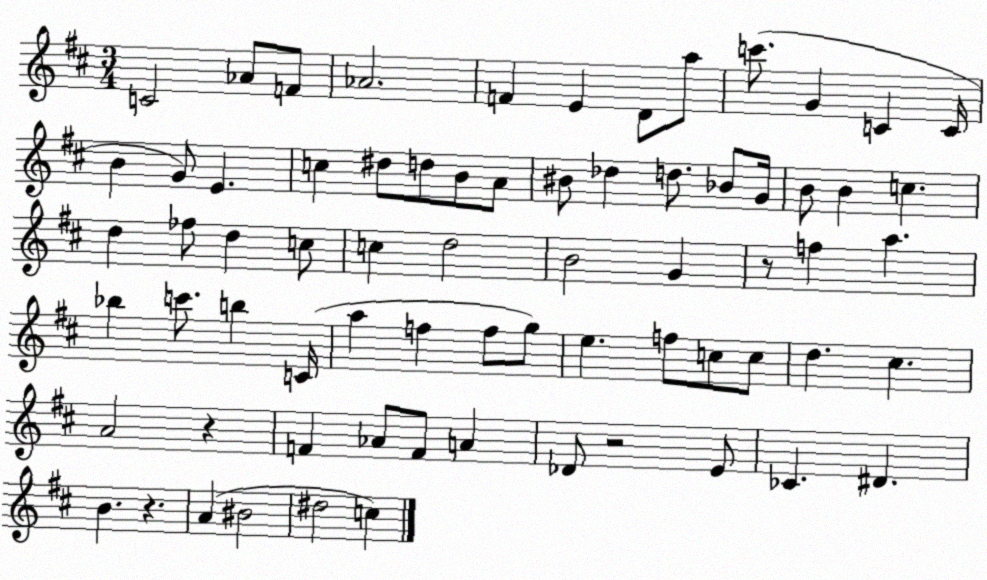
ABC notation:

X:1
T:
M:3/4
L:1/8
K:D
=C4 _A =F | _A6 | =F2 E2 D a | (=c'3/2 G2 =C2 =C/2 |
B2 G) E3 | =c2 ^d =d B A | ^B _d2 =d3/2 _B G/2 | B B2 =c3 |
d2 _f d2 =c | =c2 d4 | B4 G2 | z =f2 a3 |
_b2 =c'3/2 =b2 (=C/2 | a2 =f2 =f g) | e3 =f =c =c | d3 c3 |
A4 z2 | =F2 _A =F =A2 | _D z4 E | _C3 ^D3 |
B3 z3 | (A2 ^B4 | ^d4 =c2) |]